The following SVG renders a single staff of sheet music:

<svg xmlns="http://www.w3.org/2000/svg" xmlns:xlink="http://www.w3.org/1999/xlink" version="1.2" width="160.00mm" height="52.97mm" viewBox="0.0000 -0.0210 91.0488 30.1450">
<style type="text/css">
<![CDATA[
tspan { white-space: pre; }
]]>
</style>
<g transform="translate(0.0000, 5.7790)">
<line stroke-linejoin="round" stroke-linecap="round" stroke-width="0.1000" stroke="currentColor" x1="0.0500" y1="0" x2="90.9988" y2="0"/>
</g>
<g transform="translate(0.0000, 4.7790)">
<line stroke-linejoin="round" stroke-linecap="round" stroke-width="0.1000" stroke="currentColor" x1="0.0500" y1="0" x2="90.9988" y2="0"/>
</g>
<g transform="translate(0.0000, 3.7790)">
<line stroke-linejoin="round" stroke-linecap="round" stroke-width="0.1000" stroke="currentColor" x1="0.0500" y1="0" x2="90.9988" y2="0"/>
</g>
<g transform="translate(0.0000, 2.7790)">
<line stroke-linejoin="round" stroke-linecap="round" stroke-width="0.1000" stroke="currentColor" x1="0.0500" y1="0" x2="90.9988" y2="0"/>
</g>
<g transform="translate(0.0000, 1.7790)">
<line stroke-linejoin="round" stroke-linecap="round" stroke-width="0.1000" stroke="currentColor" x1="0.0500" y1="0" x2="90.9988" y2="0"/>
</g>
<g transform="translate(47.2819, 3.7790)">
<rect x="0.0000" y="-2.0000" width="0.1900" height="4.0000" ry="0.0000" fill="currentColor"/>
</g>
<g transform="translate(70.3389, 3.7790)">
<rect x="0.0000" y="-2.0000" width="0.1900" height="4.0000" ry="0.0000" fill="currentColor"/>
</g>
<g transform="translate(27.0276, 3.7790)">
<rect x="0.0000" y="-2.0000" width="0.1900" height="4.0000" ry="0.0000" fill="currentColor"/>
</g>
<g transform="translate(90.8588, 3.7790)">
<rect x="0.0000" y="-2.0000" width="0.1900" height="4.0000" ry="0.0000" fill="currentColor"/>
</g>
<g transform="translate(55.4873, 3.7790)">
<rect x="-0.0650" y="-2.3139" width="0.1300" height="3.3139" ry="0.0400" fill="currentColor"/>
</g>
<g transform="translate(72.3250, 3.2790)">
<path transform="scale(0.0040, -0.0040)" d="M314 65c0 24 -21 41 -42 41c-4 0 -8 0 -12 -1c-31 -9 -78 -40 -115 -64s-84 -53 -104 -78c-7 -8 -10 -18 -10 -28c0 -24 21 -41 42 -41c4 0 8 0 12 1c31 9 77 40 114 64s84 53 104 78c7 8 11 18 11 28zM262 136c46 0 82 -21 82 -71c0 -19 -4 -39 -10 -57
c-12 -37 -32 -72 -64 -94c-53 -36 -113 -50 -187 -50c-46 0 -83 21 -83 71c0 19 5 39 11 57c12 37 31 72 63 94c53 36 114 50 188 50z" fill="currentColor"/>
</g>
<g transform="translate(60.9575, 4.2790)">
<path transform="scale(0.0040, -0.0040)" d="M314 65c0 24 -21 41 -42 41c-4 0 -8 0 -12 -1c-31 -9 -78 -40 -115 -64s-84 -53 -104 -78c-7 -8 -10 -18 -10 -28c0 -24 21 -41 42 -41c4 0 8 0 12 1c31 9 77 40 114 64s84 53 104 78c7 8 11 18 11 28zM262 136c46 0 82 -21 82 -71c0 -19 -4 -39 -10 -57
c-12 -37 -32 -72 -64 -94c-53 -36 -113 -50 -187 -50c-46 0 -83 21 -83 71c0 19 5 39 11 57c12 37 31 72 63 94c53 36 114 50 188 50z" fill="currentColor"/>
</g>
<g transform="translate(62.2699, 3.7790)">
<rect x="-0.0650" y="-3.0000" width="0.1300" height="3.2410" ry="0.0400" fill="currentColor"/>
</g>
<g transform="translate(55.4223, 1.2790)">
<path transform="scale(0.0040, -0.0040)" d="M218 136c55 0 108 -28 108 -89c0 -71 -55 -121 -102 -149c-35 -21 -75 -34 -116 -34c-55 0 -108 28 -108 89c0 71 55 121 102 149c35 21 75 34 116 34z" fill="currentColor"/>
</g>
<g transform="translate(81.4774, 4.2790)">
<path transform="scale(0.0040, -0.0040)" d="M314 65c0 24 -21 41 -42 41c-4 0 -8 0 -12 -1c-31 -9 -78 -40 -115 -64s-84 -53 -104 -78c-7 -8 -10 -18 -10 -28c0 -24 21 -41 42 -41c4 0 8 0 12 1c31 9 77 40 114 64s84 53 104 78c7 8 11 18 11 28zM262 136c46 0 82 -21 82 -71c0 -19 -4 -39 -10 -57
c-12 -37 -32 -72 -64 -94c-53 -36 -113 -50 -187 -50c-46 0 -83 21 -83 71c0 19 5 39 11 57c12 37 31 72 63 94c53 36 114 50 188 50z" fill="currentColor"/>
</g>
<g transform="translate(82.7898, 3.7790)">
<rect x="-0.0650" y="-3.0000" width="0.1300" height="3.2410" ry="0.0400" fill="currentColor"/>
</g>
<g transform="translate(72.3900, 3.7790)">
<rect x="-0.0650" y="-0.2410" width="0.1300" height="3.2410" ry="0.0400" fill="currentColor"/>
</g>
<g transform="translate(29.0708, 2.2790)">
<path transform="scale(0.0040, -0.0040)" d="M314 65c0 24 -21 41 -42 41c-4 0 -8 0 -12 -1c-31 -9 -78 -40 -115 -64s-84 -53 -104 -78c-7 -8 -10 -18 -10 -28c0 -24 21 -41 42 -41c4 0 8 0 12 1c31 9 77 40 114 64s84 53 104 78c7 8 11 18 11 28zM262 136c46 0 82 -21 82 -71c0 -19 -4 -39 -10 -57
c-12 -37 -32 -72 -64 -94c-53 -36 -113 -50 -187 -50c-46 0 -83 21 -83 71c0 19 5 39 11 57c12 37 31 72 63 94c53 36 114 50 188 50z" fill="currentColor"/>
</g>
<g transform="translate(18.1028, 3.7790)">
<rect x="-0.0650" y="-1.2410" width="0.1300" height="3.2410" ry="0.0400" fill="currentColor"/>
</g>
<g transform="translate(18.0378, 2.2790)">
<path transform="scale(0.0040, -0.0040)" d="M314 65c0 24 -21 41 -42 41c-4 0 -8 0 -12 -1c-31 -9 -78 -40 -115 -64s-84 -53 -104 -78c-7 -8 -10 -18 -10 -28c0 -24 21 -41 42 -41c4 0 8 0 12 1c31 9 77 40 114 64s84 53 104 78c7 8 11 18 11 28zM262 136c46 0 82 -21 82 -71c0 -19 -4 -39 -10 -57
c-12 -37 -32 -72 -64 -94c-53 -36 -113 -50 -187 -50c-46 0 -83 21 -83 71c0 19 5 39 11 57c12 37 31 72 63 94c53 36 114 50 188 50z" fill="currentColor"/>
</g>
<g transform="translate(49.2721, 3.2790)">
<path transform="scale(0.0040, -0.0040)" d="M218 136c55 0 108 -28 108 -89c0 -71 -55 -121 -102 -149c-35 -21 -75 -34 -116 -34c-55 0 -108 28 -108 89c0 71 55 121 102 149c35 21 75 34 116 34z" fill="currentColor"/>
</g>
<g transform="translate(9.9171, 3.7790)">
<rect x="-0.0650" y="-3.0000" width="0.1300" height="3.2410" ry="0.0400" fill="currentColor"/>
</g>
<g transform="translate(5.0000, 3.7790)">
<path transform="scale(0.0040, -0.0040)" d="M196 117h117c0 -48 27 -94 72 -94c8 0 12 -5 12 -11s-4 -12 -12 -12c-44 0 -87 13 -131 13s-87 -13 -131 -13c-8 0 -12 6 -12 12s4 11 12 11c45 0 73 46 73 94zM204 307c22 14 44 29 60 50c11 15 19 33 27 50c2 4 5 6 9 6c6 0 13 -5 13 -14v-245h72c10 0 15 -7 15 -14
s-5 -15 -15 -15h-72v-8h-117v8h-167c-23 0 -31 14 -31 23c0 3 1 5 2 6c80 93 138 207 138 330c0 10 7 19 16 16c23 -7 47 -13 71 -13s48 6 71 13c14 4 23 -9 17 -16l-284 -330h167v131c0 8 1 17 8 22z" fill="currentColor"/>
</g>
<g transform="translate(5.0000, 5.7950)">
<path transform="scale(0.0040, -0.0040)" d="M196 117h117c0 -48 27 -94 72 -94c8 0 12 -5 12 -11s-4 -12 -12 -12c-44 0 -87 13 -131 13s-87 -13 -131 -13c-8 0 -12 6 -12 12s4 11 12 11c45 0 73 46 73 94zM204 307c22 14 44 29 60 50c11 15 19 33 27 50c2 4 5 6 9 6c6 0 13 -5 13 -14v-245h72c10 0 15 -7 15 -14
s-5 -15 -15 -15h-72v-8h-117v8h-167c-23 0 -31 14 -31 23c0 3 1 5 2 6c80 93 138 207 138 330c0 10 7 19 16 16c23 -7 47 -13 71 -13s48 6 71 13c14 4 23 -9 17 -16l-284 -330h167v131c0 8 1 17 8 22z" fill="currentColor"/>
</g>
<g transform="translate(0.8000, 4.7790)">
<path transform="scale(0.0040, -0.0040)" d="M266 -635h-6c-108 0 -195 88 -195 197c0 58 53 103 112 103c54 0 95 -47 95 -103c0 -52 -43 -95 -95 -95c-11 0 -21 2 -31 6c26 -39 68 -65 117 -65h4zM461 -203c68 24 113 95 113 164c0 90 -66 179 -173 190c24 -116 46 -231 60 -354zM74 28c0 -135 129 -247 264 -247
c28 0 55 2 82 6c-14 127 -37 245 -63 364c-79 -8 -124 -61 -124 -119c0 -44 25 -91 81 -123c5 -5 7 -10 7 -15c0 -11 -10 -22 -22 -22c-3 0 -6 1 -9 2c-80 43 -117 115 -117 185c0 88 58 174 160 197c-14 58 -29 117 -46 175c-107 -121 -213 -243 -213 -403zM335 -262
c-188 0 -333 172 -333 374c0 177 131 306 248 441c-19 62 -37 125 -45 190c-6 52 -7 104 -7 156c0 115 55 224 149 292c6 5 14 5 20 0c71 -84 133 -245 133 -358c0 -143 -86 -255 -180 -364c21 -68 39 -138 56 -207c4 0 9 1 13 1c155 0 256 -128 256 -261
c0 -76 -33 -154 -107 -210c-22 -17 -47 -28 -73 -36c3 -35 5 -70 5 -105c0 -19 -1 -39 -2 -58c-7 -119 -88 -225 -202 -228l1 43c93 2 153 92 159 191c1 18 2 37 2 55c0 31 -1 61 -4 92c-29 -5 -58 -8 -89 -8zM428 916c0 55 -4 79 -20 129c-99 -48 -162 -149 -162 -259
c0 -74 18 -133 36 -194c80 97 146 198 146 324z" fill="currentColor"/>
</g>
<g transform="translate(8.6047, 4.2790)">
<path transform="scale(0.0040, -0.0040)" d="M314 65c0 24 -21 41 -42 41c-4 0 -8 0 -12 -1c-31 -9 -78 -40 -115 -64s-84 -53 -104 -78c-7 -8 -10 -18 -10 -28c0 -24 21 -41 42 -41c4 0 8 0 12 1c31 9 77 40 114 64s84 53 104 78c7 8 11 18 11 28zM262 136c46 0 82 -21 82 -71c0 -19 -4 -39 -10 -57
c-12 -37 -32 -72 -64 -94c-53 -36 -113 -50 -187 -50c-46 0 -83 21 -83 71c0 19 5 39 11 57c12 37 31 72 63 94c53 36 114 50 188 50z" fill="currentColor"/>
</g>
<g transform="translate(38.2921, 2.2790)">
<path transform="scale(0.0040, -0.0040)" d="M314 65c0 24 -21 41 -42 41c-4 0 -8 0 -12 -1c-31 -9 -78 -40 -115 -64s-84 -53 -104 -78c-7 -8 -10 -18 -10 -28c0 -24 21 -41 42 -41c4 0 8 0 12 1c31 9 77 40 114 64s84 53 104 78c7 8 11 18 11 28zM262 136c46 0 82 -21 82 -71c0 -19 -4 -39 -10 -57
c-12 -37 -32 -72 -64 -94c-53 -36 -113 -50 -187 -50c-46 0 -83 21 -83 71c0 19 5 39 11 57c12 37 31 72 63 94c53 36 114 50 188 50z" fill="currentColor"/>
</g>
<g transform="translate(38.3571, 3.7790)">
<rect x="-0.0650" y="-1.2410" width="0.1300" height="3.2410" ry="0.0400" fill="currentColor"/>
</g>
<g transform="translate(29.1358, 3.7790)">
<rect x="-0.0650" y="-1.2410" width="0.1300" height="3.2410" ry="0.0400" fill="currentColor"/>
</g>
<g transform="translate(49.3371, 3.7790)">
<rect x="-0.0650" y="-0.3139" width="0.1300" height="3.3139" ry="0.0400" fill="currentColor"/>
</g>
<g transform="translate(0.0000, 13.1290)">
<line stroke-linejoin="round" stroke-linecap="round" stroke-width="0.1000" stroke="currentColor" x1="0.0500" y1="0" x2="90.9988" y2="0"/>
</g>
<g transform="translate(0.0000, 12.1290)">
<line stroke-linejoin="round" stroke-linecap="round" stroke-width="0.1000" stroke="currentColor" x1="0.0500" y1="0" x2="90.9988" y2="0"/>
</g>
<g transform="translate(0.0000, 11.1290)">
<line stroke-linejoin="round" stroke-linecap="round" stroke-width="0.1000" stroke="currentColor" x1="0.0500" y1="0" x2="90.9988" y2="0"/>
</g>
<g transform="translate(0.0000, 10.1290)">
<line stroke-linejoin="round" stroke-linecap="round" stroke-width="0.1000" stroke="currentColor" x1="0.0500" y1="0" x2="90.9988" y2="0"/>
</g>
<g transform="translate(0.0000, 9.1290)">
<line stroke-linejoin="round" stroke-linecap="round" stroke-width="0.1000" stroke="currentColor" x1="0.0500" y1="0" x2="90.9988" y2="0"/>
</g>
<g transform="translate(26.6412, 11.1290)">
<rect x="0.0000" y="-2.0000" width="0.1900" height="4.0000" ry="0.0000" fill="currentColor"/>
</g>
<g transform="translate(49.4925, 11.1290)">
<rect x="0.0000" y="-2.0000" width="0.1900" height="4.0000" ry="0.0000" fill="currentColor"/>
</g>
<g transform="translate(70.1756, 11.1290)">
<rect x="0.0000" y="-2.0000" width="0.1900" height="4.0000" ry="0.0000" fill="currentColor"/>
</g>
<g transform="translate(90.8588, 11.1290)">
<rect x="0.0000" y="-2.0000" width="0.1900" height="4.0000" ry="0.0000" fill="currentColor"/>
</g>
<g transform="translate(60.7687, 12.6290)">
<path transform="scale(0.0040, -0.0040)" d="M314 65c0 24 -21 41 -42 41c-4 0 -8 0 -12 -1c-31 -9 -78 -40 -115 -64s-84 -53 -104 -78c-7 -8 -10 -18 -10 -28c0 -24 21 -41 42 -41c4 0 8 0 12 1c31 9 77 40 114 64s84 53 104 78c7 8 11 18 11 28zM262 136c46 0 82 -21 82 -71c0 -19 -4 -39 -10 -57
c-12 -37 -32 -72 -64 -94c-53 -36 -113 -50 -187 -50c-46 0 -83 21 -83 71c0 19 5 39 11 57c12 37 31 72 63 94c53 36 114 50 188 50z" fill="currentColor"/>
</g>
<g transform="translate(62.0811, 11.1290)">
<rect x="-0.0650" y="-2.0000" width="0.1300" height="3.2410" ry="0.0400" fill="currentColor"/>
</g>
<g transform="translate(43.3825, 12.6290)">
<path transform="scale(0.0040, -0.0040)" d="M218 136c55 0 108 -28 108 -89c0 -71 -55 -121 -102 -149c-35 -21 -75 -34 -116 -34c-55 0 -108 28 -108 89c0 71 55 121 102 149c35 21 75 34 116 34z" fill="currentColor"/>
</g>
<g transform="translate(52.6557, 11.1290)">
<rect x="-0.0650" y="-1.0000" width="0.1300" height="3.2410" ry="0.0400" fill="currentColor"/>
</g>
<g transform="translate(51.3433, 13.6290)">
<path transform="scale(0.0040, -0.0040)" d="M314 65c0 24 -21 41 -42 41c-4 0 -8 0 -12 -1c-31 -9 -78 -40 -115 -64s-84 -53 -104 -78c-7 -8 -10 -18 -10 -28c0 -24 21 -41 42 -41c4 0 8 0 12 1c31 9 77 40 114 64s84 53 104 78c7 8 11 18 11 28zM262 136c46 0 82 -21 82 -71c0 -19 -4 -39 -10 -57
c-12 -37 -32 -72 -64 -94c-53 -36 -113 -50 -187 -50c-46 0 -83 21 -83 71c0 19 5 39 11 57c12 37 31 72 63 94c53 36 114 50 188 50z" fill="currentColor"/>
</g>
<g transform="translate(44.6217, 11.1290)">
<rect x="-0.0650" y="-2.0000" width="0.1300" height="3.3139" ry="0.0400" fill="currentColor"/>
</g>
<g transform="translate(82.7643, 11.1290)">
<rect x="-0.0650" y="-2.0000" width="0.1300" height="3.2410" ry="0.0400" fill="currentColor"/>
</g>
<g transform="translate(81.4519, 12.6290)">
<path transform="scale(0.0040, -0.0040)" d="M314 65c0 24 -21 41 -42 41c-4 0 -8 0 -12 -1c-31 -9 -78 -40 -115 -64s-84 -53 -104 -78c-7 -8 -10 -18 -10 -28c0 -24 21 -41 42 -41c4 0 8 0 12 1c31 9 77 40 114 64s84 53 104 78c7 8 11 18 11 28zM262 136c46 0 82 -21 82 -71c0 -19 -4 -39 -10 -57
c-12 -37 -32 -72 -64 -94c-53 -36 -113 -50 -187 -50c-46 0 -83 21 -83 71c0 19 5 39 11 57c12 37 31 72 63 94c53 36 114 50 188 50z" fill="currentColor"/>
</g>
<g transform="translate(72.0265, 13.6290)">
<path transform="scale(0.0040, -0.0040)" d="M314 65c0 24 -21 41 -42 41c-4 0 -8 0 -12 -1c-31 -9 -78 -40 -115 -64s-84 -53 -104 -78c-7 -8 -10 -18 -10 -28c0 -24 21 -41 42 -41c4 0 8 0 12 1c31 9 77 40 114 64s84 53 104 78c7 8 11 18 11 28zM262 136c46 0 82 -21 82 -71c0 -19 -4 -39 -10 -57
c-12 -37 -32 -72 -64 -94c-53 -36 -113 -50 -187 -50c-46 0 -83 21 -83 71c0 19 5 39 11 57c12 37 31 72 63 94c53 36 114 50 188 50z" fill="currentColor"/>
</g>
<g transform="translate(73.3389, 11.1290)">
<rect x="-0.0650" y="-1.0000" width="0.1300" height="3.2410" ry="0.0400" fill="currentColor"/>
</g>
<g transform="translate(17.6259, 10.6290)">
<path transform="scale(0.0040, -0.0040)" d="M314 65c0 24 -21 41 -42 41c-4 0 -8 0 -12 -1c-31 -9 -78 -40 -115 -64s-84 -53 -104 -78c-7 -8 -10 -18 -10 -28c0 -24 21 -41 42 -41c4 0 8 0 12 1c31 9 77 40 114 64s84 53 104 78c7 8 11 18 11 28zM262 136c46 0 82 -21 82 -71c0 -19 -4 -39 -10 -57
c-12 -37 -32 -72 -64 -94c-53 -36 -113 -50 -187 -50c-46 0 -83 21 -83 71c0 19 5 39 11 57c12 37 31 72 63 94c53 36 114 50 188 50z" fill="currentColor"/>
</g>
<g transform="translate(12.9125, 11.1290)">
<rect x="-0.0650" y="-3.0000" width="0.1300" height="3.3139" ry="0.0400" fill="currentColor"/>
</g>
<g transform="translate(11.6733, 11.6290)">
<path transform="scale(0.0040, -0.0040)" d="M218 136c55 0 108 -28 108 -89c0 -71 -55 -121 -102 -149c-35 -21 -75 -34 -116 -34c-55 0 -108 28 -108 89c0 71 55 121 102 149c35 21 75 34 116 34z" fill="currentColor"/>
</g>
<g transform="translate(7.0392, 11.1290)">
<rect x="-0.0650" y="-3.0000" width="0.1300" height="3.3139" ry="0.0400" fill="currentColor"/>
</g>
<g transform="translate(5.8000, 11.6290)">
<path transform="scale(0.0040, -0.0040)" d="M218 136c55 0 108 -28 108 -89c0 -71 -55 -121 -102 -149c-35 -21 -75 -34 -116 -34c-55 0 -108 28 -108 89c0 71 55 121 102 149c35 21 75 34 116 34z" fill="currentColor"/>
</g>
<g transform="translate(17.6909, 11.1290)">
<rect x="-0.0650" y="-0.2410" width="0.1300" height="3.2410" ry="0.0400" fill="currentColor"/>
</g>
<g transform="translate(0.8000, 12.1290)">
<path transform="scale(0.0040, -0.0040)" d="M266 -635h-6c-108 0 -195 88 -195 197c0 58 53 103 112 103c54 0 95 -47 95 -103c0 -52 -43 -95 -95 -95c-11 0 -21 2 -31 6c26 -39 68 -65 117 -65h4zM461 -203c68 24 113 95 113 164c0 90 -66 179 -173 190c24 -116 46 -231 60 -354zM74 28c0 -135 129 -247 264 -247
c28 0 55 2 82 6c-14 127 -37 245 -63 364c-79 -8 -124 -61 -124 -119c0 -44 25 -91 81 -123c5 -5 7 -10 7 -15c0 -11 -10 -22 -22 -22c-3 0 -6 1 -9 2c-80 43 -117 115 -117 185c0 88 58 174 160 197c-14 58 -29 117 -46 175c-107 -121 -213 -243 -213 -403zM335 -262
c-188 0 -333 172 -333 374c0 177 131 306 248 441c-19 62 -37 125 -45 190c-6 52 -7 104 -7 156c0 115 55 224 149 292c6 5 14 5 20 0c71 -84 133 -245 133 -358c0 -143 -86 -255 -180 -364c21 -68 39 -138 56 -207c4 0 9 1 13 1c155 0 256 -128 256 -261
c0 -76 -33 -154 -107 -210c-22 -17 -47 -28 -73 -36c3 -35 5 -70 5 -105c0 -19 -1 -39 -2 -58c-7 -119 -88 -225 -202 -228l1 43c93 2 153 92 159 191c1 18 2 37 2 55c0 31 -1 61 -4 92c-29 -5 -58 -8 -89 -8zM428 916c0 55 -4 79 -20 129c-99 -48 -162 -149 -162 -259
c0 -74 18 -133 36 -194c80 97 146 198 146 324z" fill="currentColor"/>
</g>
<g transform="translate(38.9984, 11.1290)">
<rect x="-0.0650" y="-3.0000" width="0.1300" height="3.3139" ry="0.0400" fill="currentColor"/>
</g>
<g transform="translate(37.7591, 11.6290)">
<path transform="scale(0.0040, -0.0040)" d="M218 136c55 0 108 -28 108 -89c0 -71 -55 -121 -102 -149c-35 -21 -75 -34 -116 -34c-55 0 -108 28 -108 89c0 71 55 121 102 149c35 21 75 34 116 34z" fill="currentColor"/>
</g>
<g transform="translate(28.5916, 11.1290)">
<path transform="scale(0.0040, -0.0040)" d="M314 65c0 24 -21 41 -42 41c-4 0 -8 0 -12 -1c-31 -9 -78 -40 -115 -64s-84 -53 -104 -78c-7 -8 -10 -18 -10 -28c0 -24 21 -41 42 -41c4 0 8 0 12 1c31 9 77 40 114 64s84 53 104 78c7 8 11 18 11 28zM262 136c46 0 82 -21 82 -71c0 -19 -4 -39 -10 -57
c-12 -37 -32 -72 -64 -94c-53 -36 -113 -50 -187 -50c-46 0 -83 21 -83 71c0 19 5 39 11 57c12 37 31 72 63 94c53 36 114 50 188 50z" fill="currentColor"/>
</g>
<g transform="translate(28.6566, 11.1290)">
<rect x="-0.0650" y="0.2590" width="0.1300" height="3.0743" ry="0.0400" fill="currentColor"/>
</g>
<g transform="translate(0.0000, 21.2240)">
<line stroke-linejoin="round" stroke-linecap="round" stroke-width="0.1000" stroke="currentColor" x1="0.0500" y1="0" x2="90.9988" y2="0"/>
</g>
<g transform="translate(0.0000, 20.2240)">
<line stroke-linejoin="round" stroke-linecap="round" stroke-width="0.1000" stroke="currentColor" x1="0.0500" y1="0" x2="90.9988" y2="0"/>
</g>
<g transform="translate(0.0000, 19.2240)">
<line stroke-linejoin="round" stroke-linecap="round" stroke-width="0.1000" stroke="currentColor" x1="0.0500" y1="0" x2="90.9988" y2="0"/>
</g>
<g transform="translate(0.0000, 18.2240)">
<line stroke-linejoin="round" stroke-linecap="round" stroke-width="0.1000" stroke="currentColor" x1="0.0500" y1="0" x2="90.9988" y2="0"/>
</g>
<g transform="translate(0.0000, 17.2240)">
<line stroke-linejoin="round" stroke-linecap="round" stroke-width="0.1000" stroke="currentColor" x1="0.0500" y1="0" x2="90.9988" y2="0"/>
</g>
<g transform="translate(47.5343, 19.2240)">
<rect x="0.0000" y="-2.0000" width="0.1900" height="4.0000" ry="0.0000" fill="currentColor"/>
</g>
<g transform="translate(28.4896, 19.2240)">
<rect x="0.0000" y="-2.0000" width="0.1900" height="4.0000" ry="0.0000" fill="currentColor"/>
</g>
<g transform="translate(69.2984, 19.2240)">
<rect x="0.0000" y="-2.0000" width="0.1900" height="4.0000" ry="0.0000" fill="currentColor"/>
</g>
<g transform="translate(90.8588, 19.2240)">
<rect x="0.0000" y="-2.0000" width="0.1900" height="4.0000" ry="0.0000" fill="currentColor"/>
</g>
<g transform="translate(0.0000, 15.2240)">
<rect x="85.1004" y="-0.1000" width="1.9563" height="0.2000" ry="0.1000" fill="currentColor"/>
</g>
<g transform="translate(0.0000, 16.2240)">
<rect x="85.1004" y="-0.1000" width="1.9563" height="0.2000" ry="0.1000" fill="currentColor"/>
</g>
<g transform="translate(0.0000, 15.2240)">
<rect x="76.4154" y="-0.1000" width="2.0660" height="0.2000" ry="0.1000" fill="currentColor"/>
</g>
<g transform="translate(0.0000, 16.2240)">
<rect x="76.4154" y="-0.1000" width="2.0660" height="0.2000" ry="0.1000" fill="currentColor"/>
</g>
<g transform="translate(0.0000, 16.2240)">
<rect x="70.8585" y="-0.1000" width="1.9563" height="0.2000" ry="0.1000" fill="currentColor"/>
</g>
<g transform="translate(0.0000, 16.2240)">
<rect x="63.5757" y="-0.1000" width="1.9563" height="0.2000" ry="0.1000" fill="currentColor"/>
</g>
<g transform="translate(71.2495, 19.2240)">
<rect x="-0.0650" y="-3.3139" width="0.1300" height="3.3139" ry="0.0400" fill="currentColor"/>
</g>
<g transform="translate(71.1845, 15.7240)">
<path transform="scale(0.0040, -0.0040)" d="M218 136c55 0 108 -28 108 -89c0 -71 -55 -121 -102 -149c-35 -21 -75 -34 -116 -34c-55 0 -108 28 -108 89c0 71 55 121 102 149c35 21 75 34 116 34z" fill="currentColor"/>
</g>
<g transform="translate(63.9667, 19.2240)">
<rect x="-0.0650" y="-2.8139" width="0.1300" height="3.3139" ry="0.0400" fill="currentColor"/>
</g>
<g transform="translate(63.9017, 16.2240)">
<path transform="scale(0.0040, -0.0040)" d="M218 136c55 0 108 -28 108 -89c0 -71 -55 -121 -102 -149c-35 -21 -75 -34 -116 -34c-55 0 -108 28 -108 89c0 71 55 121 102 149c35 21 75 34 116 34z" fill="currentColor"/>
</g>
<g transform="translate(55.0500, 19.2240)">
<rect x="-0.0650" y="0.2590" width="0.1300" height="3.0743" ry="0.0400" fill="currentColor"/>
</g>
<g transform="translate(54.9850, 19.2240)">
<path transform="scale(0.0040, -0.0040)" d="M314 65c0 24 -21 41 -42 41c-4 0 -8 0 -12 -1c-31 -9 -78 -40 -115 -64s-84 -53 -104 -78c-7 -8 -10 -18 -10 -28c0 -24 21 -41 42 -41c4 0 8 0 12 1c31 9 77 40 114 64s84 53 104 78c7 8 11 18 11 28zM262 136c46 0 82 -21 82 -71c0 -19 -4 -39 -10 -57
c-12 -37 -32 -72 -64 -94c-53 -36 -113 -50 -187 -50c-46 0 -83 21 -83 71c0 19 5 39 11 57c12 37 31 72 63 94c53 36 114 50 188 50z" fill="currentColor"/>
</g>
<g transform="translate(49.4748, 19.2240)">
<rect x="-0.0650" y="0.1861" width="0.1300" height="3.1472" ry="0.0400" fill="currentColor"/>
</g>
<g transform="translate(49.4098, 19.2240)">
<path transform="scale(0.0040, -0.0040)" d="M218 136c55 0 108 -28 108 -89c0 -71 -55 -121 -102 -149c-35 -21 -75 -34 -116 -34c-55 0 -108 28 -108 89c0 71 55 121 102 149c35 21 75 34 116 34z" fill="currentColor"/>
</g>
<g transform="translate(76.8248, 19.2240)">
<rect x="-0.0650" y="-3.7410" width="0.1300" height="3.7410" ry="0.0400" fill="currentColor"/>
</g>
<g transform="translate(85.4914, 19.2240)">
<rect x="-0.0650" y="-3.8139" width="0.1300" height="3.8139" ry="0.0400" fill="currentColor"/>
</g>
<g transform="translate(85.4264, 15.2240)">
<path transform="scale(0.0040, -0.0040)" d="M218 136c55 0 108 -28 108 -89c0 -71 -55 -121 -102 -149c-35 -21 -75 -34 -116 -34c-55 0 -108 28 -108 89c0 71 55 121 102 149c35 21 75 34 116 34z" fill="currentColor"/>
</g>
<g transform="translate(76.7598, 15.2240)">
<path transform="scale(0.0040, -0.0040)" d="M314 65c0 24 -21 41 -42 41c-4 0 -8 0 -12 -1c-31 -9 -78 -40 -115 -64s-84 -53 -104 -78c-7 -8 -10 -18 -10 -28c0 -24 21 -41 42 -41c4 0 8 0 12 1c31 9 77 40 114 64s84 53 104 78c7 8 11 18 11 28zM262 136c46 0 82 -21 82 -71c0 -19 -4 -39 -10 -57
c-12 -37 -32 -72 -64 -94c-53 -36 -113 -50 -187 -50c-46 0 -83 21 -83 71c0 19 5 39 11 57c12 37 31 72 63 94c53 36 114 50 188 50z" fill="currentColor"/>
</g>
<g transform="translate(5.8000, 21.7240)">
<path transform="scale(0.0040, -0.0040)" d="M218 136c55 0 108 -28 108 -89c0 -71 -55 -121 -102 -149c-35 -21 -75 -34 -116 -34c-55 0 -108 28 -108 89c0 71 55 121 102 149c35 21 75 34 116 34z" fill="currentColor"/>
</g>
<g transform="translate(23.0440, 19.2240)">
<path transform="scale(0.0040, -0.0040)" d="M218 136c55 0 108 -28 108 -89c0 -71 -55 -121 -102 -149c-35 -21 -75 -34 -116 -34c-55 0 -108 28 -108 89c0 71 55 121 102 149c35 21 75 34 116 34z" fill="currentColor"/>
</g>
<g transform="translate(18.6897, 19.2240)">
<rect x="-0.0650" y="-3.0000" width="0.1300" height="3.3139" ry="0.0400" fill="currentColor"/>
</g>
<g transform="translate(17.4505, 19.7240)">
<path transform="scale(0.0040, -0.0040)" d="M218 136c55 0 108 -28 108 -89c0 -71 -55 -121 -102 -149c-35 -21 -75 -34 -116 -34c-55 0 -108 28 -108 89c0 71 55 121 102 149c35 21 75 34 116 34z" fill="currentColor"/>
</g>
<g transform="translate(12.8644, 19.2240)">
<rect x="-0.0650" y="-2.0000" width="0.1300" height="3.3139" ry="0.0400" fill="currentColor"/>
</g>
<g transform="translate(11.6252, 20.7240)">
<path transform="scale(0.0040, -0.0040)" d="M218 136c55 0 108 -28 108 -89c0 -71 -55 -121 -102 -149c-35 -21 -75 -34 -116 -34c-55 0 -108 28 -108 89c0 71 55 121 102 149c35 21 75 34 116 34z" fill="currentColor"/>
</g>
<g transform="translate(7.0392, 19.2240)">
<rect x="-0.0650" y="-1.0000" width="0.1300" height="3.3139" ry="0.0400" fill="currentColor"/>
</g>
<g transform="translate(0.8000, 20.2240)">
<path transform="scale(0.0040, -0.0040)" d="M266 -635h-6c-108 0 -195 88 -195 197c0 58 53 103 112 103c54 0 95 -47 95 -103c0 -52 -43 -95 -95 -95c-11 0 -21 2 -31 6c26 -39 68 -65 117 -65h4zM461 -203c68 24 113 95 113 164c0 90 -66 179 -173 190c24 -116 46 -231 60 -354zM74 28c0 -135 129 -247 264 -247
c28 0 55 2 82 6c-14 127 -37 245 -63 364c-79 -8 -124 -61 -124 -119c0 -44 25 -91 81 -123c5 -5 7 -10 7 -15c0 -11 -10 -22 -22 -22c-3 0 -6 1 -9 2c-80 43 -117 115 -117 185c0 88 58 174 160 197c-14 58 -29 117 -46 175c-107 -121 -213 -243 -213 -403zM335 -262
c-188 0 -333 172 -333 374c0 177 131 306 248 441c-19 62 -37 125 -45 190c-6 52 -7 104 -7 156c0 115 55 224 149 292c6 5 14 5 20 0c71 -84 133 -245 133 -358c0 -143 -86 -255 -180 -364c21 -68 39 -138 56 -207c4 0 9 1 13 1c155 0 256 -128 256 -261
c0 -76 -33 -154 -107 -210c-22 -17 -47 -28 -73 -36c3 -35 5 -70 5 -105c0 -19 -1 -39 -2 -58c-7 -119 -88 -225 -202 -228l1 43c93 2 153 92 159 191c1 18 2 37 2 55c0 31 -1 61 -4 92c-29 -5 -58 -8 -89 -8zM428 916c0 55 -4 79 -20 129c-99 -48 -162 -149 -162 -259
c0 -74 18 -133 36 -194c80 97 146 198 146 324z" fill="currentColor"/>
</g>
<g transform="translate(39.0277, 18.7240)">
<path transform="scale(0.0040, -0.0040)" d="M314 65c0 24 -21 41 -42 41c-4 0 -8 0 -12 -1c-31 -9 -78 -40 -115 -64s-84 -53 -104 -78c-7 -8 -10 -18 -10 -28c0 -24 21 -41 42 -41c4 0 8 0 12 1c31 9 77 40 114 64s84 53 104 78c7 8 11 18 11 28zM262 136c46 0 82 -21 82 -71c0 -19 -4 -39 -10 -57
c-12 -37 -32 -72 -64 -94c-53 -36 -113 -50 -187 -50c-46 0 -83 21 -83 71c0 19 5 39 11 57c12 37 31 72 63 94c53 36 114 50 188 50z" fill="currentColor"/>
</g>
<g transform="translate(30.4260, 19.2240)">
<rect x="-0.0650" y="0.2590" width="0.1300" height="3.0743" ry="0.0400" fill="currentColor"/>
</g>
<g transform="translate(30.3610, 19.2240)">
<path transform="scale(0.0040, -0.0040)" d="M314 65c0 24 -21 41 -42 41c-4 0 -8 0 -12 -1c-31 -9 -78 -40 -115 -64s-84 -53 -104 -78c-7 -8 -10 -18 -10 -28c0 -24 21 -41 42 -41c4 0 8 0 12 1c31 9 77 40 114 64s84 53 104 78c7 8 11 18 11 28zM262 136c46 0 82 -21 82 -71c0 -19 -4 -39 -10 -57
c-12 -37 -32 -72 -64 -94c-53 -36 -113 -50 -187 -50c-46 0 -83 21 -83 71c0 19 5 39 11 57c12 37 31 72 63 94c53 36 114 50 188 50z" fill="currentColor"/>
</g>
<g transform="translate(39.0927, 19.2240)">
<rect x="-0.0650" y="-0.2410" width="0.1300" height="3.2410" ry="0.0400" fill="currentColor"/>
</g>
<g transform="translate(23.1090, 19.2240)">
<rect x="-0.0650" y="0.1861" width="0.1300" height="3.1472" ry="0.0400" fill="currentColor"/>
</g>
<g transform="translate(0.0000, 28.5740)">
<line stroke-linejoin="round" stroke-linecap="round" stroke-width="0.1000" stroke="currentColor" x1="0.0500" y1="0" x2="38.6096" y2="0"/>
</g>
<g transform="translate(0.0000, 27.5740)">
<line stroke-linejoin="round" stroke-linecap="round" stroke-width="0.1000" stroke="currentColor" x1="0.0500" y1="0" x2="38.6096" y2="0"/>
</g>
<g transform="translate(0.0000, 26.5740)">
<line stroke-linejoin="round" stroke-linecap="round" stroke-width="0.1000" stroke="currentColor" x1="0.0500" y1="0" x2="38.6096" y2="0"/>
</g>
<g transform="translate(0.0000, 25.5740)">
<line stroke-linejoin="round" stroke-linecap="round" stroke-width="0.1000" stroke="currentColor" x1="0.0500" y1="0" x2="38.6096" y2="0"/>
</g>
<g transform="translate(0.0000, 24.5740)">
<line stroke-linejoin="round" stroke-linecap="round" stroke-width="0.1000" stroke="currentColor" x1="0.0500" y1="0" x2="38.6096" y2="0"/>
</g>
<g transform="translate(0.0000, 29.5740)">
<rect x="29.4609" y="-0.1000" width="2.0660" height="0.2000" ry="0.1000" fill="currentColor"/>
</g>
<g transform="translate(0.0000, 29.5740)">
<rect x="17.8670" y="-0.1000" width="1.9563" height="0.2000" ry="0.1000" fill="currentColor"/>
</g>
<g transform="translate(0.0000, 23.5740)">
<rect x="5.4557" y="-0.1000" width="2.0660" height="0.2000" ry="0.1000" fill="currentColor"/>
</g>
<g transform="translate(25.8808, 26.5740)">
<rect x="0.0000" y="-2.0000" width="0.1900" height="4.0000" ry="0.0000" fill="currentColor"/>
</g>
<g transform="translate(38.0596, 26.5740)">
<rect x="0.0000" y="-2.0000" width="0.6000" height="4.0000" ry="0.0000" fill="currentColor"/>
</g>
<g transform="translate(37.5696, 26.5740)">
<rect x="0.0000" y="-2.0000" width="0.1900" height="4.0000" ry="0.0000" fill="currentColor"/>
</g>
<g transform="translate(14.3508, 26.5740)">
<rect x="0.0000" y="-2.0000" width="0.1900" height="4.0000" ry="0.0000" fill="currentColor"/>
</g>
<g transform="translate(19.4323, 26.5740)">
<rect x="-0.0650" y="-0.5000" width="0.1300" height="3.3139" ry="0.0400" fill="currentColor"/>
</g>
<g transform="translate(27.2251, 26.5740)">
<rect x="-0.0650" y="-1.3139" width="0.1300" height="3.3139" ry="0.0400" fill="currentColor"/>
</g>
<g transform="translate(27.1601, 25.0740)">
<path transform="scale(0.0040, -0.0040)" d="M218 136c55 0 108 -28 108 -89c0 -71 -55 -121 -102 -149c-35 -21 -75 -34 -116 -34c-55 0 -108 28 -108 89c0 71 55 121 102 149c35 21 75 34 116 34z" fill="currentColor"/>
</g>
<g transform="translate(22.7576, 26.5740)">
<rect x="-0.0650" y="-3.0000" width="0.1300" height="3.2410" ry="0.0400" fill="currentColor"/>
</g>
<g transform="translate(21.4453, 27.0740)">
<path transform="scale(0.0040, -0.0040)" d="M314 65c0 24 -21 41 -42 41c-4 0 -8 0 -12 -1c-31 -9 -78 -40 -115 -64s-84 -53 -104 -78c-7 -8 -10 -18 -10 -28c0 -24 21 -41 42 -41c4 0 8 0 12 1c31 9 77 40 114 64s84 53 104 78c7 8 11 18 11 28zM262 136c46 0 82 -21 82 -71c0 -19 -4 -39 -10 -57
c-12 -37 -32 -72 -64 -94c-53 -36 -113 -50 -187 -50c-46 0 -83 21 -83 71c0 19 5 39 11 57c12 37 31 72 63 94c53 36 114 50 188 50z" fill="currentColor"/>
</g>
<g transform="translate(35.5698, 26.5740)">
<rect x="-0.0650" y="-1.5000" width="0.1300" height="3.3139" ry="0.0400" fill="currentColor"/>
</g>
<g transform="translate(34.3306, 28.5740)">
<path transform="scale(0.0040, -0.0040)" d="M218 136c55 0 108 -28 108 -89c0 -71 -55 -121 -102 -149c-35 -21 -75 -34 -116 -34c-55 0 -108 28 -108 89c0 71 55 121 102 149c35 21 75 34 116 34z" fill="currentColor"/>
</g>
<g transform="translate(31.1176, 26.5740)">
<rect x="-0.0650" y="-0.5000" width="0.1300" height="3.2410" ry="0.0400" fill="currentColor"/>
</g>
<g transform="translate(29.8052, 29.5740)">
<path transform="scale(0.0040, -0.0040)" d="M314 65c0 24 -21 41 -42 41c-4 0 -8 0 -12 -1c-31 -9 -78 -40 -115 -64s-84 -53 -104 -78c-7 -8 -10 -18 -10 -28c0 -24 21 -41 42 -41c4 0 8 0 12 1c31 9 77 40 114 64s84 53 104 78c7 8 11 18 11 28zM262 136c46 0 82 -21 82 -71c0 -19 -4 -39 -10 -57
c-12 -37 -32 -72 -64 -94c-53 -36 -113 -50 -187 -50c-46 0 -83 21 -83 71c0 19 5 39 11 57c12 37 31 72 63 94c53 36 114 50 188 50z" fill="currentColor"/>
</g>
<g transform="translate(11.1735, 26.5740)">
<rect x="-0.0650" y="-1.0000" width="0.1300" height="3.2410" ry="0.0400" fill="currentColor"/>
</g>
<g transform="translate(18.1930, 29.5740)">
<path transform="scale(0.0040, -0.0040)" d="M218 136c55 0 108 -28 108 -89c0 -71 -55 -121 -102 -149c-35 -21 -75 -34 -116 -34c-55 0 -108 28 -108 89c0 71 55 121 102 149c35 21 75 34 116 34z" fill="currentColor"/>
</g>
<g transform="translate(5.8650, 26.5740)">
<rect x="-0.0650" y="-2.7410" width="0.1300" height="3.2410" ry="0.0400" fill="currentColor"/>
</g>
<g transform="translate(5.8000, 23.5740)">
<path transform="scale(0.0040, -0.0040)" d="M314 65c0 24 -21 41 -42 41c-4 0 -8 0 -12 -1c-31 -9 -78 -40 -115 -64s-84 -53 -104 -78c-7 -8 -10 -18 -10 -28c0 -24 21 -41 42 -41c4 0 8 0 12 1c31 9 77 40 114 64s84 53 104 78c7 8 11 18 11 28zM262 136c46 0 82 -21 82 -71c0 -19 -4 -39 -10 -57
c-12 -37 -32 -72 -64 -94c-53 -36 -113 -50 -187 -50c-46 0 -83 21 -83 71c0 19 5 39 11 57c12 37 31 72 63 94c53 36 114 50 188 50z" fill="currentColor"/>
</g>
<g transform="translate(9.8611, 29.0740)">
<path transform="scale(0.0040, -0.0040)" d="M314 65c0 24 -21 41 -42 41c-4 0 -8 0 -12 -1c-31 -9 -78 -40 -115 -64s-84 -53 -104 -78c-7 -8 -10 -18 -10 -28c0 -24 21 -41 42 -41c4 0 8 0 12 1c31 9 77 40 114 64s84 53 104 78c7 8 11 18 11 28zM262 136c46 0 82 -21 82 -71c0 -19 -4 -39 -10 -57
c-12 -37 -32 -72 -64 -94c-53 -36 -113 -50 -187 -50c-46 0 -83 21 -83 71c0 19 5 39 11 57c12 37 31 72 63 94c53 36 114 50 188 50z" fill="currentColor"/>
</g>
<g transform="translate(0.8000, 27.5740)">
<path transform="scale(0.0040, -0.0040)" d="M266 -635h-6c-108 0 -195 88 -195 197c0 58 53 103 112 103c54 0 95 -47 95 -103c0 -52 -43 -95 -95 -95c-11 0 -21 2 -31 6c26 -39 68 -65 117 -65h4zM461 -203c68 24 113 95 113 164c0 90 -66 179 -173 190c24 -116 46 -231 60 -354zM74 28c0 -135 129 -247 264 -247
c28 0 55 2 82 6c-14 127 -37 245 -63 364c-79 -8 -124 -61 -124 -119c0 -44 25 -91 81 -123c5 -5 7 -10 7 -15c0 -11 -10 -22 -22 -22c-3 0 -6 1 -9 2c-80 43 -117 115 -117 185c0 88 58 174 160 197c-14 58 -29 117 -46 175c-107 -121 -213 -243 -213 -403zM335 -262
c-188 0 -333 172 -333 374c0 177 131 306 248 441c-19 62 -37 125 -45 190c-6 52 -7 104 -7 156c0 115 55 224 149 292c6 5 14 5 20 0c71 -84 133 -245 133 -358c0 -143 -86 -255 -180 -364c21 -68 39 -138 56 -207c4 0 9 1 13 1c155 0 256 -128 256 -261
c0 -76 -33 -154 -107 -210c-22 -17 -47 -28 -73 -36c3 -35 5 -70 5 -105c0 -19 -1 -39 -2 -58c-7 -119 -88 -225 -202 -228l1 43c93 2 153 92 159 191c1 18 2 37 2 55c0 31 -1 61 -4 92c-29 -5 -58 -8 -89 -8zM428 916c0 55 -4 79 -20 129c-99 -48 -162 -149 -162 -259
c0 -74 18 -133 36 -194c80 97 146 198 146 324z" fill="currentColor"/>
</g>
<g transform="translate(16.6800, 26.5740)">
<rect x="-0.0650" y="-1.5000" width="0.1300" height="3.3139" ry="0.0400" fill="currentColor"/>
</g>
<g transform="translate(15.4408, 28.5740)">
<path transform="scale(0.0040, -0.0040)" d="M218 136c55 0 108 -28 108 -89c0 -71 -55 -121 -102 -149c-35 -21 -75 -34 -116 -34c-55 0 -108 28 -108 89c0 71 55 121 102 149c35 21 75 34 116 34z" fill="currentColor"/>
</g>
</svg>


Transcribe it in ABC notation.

X:1
T:
M:4/4
L:1/8
K:C
A4 e4 | e4 e4 | c2 g2 A4 | c4 A4 |
A2 A2 c4 | B4 A2 F2 | D4 F4 | D4 F4 |
D2 F2 A2 B2 | B4 c4 | B2 B4 a2 | b2 c'4 c'2 |
a4 D4 | E2 C2 A4 | e2 C4 E2 |]